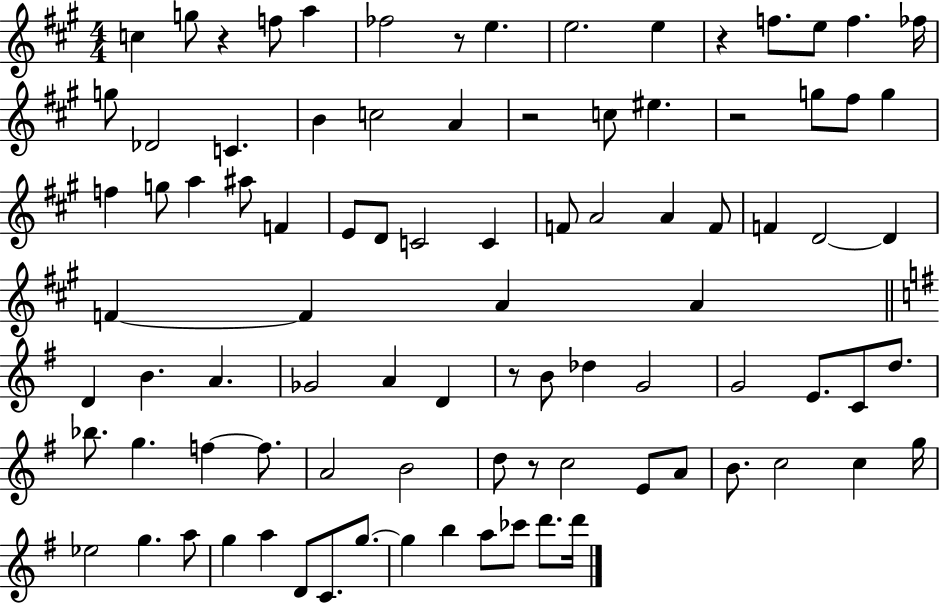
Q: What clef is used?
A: treble